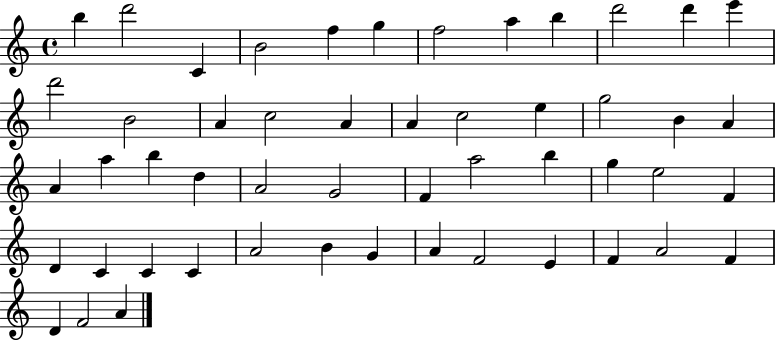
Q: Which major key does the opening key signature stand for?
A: C major